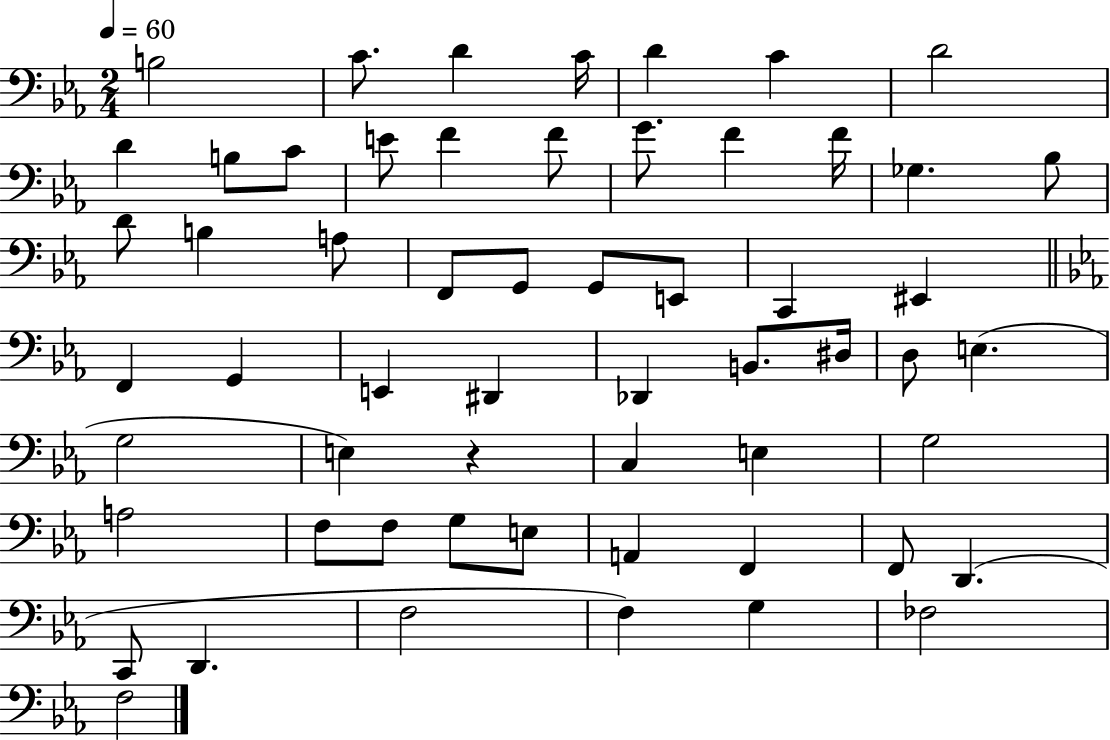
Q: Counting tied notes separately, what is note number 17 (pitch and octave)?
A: Gb3